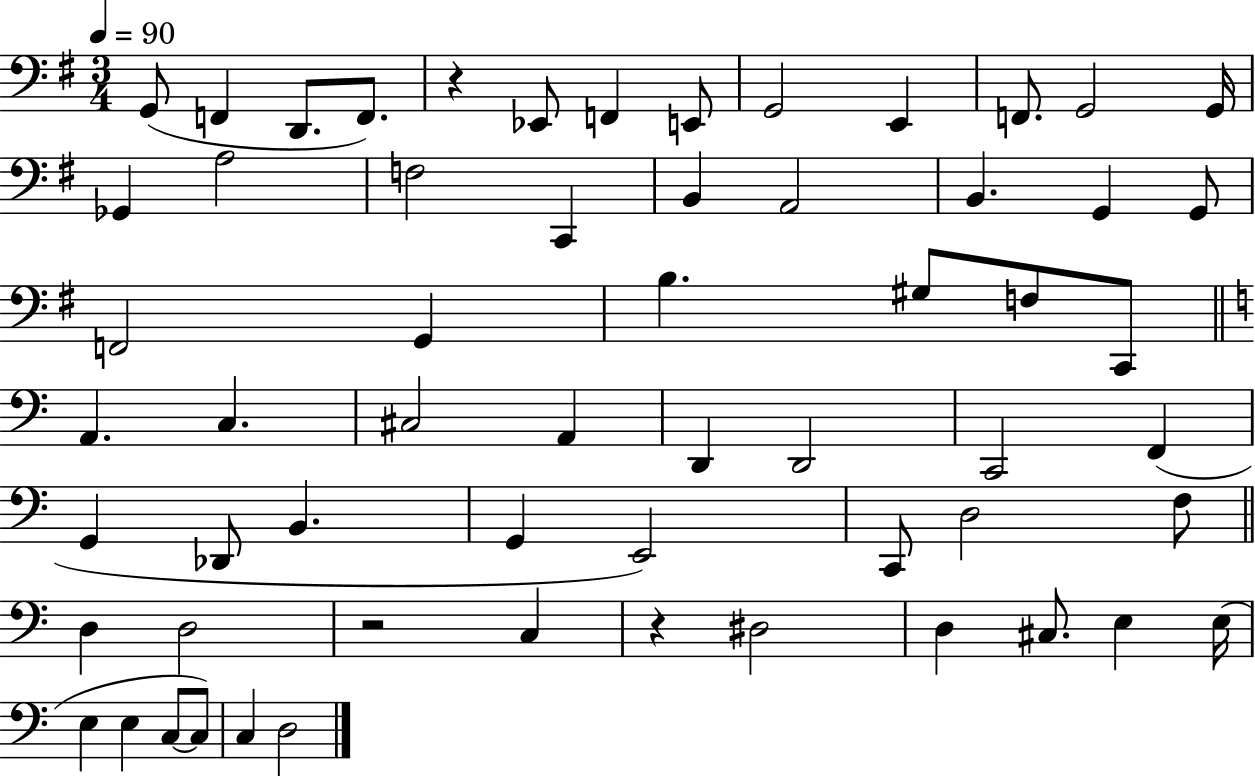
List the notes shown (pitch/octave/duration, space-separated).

G2/e F2/q D2/e. F2/e. R/q Eb2/e F2/q E2/e G2/h E2/q F2/e. G2/h G2/s Gb2/q A3/h F3/h C2/q B2/q A2/h B2/q. G2/q G2/e F2/h G2/q B3/q. G#3/e F3/e C2/e A2/q. C3/q. C#3/h A2/q D2/q D2/h C2/h F2/q G2/q Db2/e B2/q. G2/q E2/h C2/e D3/h F3/e D3/q D3/h R/h C3/q R/q D#3/h D3/q C#3/e. E3/q E3/s E3/q E3/q C3/e C3/e C3/q D3/h